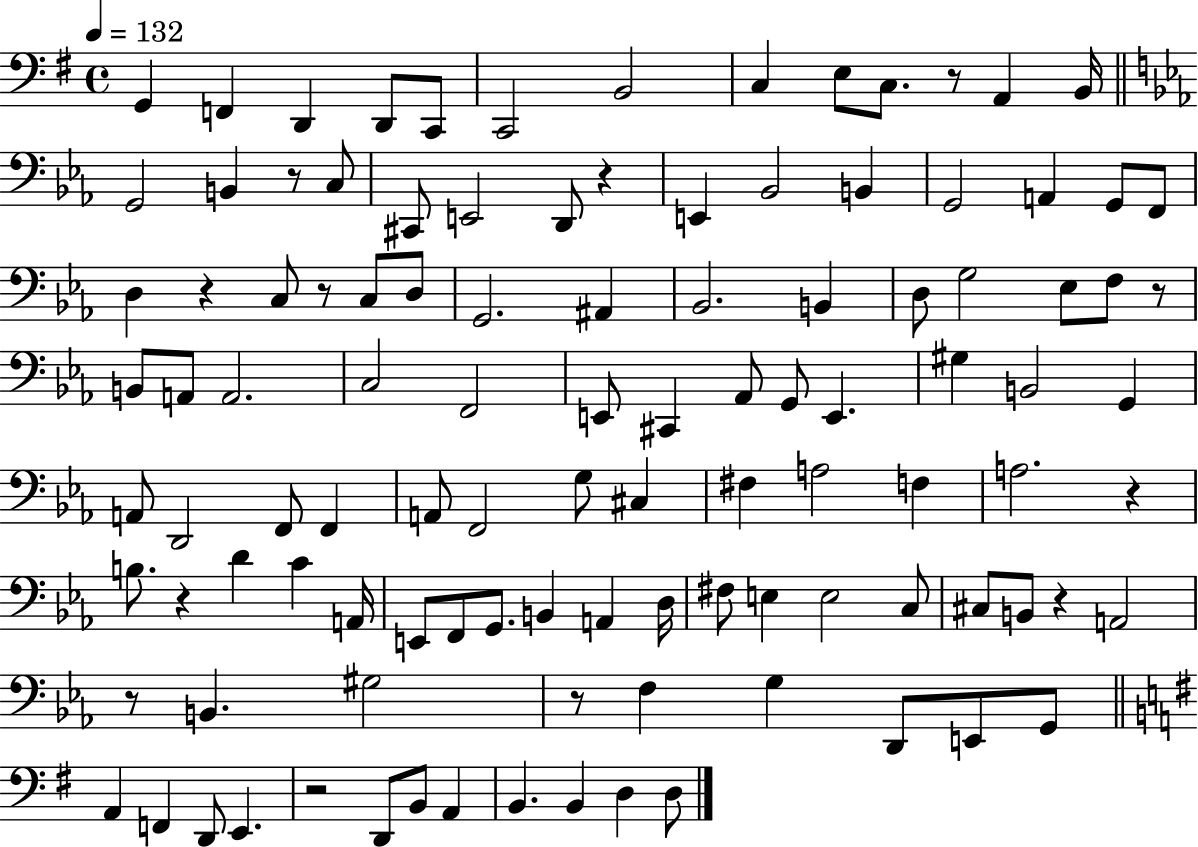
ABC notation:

X:1
T:
M:C
L:1/8
Q:1/4=132
K:G clef=bass
G,,2 =F,,2 D,,2 D,, C,, | C,,4 B,,4 | C,2 E, C,3/2 z A,,2 B,,/2 ||
K:Cm clef=bass
G,,4 =B,,2 z C, | ^C,, =E,,4 D,, z2 | =E,,2 B,,4 =B,,2 | G,,4 =A,,2 G,, F,, |
D,2 z2 C, z C, D, | G,,6 ^A,,2 | B,,6 =B,,2 | D, G,4 E, F, z |
=B,, =A,, =A,,6 | C,4 F,,4 | =E,, ^C,,2 A,, G,, =E,,3 | ^G,2 =B,,4 =G,,2 |
=A,, D,,4 F,, F,,2 | =A,, F,,4 G, ^C,2 | ^F,2 =A,4 =F,2 | =A,6 z2 |
=B,3/2 z2 D2 C2 =A,,/2 | =E,, F,, G,,3/2 =B,,2 =A,,2 D,/2 | ^F, =E,2 =E,4 C, | ^C, =B,, z2 =A,,4 |
z =B,,3 ^G,4 | z F,2 G,2 D,, =E,, G,, ||
K:G clef=bass
A,,2 =F,,2 D,, E,,3 | z4 D,, B,, A,,2 | B,,3 B,,2 D,2 D, |]